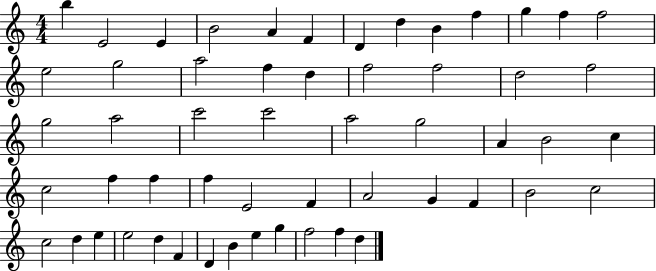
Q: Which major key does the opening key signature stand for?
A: C major